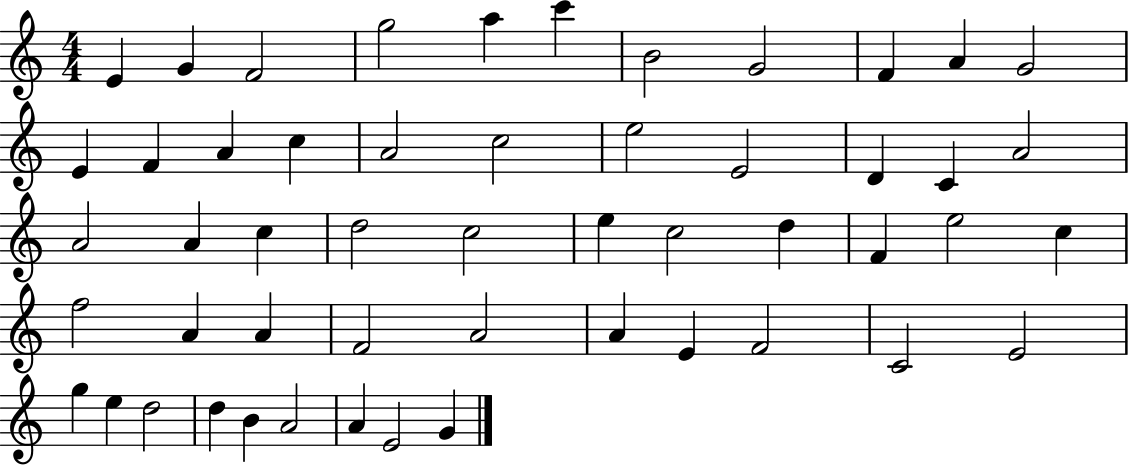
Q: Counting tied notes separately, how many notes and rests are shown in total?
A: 52